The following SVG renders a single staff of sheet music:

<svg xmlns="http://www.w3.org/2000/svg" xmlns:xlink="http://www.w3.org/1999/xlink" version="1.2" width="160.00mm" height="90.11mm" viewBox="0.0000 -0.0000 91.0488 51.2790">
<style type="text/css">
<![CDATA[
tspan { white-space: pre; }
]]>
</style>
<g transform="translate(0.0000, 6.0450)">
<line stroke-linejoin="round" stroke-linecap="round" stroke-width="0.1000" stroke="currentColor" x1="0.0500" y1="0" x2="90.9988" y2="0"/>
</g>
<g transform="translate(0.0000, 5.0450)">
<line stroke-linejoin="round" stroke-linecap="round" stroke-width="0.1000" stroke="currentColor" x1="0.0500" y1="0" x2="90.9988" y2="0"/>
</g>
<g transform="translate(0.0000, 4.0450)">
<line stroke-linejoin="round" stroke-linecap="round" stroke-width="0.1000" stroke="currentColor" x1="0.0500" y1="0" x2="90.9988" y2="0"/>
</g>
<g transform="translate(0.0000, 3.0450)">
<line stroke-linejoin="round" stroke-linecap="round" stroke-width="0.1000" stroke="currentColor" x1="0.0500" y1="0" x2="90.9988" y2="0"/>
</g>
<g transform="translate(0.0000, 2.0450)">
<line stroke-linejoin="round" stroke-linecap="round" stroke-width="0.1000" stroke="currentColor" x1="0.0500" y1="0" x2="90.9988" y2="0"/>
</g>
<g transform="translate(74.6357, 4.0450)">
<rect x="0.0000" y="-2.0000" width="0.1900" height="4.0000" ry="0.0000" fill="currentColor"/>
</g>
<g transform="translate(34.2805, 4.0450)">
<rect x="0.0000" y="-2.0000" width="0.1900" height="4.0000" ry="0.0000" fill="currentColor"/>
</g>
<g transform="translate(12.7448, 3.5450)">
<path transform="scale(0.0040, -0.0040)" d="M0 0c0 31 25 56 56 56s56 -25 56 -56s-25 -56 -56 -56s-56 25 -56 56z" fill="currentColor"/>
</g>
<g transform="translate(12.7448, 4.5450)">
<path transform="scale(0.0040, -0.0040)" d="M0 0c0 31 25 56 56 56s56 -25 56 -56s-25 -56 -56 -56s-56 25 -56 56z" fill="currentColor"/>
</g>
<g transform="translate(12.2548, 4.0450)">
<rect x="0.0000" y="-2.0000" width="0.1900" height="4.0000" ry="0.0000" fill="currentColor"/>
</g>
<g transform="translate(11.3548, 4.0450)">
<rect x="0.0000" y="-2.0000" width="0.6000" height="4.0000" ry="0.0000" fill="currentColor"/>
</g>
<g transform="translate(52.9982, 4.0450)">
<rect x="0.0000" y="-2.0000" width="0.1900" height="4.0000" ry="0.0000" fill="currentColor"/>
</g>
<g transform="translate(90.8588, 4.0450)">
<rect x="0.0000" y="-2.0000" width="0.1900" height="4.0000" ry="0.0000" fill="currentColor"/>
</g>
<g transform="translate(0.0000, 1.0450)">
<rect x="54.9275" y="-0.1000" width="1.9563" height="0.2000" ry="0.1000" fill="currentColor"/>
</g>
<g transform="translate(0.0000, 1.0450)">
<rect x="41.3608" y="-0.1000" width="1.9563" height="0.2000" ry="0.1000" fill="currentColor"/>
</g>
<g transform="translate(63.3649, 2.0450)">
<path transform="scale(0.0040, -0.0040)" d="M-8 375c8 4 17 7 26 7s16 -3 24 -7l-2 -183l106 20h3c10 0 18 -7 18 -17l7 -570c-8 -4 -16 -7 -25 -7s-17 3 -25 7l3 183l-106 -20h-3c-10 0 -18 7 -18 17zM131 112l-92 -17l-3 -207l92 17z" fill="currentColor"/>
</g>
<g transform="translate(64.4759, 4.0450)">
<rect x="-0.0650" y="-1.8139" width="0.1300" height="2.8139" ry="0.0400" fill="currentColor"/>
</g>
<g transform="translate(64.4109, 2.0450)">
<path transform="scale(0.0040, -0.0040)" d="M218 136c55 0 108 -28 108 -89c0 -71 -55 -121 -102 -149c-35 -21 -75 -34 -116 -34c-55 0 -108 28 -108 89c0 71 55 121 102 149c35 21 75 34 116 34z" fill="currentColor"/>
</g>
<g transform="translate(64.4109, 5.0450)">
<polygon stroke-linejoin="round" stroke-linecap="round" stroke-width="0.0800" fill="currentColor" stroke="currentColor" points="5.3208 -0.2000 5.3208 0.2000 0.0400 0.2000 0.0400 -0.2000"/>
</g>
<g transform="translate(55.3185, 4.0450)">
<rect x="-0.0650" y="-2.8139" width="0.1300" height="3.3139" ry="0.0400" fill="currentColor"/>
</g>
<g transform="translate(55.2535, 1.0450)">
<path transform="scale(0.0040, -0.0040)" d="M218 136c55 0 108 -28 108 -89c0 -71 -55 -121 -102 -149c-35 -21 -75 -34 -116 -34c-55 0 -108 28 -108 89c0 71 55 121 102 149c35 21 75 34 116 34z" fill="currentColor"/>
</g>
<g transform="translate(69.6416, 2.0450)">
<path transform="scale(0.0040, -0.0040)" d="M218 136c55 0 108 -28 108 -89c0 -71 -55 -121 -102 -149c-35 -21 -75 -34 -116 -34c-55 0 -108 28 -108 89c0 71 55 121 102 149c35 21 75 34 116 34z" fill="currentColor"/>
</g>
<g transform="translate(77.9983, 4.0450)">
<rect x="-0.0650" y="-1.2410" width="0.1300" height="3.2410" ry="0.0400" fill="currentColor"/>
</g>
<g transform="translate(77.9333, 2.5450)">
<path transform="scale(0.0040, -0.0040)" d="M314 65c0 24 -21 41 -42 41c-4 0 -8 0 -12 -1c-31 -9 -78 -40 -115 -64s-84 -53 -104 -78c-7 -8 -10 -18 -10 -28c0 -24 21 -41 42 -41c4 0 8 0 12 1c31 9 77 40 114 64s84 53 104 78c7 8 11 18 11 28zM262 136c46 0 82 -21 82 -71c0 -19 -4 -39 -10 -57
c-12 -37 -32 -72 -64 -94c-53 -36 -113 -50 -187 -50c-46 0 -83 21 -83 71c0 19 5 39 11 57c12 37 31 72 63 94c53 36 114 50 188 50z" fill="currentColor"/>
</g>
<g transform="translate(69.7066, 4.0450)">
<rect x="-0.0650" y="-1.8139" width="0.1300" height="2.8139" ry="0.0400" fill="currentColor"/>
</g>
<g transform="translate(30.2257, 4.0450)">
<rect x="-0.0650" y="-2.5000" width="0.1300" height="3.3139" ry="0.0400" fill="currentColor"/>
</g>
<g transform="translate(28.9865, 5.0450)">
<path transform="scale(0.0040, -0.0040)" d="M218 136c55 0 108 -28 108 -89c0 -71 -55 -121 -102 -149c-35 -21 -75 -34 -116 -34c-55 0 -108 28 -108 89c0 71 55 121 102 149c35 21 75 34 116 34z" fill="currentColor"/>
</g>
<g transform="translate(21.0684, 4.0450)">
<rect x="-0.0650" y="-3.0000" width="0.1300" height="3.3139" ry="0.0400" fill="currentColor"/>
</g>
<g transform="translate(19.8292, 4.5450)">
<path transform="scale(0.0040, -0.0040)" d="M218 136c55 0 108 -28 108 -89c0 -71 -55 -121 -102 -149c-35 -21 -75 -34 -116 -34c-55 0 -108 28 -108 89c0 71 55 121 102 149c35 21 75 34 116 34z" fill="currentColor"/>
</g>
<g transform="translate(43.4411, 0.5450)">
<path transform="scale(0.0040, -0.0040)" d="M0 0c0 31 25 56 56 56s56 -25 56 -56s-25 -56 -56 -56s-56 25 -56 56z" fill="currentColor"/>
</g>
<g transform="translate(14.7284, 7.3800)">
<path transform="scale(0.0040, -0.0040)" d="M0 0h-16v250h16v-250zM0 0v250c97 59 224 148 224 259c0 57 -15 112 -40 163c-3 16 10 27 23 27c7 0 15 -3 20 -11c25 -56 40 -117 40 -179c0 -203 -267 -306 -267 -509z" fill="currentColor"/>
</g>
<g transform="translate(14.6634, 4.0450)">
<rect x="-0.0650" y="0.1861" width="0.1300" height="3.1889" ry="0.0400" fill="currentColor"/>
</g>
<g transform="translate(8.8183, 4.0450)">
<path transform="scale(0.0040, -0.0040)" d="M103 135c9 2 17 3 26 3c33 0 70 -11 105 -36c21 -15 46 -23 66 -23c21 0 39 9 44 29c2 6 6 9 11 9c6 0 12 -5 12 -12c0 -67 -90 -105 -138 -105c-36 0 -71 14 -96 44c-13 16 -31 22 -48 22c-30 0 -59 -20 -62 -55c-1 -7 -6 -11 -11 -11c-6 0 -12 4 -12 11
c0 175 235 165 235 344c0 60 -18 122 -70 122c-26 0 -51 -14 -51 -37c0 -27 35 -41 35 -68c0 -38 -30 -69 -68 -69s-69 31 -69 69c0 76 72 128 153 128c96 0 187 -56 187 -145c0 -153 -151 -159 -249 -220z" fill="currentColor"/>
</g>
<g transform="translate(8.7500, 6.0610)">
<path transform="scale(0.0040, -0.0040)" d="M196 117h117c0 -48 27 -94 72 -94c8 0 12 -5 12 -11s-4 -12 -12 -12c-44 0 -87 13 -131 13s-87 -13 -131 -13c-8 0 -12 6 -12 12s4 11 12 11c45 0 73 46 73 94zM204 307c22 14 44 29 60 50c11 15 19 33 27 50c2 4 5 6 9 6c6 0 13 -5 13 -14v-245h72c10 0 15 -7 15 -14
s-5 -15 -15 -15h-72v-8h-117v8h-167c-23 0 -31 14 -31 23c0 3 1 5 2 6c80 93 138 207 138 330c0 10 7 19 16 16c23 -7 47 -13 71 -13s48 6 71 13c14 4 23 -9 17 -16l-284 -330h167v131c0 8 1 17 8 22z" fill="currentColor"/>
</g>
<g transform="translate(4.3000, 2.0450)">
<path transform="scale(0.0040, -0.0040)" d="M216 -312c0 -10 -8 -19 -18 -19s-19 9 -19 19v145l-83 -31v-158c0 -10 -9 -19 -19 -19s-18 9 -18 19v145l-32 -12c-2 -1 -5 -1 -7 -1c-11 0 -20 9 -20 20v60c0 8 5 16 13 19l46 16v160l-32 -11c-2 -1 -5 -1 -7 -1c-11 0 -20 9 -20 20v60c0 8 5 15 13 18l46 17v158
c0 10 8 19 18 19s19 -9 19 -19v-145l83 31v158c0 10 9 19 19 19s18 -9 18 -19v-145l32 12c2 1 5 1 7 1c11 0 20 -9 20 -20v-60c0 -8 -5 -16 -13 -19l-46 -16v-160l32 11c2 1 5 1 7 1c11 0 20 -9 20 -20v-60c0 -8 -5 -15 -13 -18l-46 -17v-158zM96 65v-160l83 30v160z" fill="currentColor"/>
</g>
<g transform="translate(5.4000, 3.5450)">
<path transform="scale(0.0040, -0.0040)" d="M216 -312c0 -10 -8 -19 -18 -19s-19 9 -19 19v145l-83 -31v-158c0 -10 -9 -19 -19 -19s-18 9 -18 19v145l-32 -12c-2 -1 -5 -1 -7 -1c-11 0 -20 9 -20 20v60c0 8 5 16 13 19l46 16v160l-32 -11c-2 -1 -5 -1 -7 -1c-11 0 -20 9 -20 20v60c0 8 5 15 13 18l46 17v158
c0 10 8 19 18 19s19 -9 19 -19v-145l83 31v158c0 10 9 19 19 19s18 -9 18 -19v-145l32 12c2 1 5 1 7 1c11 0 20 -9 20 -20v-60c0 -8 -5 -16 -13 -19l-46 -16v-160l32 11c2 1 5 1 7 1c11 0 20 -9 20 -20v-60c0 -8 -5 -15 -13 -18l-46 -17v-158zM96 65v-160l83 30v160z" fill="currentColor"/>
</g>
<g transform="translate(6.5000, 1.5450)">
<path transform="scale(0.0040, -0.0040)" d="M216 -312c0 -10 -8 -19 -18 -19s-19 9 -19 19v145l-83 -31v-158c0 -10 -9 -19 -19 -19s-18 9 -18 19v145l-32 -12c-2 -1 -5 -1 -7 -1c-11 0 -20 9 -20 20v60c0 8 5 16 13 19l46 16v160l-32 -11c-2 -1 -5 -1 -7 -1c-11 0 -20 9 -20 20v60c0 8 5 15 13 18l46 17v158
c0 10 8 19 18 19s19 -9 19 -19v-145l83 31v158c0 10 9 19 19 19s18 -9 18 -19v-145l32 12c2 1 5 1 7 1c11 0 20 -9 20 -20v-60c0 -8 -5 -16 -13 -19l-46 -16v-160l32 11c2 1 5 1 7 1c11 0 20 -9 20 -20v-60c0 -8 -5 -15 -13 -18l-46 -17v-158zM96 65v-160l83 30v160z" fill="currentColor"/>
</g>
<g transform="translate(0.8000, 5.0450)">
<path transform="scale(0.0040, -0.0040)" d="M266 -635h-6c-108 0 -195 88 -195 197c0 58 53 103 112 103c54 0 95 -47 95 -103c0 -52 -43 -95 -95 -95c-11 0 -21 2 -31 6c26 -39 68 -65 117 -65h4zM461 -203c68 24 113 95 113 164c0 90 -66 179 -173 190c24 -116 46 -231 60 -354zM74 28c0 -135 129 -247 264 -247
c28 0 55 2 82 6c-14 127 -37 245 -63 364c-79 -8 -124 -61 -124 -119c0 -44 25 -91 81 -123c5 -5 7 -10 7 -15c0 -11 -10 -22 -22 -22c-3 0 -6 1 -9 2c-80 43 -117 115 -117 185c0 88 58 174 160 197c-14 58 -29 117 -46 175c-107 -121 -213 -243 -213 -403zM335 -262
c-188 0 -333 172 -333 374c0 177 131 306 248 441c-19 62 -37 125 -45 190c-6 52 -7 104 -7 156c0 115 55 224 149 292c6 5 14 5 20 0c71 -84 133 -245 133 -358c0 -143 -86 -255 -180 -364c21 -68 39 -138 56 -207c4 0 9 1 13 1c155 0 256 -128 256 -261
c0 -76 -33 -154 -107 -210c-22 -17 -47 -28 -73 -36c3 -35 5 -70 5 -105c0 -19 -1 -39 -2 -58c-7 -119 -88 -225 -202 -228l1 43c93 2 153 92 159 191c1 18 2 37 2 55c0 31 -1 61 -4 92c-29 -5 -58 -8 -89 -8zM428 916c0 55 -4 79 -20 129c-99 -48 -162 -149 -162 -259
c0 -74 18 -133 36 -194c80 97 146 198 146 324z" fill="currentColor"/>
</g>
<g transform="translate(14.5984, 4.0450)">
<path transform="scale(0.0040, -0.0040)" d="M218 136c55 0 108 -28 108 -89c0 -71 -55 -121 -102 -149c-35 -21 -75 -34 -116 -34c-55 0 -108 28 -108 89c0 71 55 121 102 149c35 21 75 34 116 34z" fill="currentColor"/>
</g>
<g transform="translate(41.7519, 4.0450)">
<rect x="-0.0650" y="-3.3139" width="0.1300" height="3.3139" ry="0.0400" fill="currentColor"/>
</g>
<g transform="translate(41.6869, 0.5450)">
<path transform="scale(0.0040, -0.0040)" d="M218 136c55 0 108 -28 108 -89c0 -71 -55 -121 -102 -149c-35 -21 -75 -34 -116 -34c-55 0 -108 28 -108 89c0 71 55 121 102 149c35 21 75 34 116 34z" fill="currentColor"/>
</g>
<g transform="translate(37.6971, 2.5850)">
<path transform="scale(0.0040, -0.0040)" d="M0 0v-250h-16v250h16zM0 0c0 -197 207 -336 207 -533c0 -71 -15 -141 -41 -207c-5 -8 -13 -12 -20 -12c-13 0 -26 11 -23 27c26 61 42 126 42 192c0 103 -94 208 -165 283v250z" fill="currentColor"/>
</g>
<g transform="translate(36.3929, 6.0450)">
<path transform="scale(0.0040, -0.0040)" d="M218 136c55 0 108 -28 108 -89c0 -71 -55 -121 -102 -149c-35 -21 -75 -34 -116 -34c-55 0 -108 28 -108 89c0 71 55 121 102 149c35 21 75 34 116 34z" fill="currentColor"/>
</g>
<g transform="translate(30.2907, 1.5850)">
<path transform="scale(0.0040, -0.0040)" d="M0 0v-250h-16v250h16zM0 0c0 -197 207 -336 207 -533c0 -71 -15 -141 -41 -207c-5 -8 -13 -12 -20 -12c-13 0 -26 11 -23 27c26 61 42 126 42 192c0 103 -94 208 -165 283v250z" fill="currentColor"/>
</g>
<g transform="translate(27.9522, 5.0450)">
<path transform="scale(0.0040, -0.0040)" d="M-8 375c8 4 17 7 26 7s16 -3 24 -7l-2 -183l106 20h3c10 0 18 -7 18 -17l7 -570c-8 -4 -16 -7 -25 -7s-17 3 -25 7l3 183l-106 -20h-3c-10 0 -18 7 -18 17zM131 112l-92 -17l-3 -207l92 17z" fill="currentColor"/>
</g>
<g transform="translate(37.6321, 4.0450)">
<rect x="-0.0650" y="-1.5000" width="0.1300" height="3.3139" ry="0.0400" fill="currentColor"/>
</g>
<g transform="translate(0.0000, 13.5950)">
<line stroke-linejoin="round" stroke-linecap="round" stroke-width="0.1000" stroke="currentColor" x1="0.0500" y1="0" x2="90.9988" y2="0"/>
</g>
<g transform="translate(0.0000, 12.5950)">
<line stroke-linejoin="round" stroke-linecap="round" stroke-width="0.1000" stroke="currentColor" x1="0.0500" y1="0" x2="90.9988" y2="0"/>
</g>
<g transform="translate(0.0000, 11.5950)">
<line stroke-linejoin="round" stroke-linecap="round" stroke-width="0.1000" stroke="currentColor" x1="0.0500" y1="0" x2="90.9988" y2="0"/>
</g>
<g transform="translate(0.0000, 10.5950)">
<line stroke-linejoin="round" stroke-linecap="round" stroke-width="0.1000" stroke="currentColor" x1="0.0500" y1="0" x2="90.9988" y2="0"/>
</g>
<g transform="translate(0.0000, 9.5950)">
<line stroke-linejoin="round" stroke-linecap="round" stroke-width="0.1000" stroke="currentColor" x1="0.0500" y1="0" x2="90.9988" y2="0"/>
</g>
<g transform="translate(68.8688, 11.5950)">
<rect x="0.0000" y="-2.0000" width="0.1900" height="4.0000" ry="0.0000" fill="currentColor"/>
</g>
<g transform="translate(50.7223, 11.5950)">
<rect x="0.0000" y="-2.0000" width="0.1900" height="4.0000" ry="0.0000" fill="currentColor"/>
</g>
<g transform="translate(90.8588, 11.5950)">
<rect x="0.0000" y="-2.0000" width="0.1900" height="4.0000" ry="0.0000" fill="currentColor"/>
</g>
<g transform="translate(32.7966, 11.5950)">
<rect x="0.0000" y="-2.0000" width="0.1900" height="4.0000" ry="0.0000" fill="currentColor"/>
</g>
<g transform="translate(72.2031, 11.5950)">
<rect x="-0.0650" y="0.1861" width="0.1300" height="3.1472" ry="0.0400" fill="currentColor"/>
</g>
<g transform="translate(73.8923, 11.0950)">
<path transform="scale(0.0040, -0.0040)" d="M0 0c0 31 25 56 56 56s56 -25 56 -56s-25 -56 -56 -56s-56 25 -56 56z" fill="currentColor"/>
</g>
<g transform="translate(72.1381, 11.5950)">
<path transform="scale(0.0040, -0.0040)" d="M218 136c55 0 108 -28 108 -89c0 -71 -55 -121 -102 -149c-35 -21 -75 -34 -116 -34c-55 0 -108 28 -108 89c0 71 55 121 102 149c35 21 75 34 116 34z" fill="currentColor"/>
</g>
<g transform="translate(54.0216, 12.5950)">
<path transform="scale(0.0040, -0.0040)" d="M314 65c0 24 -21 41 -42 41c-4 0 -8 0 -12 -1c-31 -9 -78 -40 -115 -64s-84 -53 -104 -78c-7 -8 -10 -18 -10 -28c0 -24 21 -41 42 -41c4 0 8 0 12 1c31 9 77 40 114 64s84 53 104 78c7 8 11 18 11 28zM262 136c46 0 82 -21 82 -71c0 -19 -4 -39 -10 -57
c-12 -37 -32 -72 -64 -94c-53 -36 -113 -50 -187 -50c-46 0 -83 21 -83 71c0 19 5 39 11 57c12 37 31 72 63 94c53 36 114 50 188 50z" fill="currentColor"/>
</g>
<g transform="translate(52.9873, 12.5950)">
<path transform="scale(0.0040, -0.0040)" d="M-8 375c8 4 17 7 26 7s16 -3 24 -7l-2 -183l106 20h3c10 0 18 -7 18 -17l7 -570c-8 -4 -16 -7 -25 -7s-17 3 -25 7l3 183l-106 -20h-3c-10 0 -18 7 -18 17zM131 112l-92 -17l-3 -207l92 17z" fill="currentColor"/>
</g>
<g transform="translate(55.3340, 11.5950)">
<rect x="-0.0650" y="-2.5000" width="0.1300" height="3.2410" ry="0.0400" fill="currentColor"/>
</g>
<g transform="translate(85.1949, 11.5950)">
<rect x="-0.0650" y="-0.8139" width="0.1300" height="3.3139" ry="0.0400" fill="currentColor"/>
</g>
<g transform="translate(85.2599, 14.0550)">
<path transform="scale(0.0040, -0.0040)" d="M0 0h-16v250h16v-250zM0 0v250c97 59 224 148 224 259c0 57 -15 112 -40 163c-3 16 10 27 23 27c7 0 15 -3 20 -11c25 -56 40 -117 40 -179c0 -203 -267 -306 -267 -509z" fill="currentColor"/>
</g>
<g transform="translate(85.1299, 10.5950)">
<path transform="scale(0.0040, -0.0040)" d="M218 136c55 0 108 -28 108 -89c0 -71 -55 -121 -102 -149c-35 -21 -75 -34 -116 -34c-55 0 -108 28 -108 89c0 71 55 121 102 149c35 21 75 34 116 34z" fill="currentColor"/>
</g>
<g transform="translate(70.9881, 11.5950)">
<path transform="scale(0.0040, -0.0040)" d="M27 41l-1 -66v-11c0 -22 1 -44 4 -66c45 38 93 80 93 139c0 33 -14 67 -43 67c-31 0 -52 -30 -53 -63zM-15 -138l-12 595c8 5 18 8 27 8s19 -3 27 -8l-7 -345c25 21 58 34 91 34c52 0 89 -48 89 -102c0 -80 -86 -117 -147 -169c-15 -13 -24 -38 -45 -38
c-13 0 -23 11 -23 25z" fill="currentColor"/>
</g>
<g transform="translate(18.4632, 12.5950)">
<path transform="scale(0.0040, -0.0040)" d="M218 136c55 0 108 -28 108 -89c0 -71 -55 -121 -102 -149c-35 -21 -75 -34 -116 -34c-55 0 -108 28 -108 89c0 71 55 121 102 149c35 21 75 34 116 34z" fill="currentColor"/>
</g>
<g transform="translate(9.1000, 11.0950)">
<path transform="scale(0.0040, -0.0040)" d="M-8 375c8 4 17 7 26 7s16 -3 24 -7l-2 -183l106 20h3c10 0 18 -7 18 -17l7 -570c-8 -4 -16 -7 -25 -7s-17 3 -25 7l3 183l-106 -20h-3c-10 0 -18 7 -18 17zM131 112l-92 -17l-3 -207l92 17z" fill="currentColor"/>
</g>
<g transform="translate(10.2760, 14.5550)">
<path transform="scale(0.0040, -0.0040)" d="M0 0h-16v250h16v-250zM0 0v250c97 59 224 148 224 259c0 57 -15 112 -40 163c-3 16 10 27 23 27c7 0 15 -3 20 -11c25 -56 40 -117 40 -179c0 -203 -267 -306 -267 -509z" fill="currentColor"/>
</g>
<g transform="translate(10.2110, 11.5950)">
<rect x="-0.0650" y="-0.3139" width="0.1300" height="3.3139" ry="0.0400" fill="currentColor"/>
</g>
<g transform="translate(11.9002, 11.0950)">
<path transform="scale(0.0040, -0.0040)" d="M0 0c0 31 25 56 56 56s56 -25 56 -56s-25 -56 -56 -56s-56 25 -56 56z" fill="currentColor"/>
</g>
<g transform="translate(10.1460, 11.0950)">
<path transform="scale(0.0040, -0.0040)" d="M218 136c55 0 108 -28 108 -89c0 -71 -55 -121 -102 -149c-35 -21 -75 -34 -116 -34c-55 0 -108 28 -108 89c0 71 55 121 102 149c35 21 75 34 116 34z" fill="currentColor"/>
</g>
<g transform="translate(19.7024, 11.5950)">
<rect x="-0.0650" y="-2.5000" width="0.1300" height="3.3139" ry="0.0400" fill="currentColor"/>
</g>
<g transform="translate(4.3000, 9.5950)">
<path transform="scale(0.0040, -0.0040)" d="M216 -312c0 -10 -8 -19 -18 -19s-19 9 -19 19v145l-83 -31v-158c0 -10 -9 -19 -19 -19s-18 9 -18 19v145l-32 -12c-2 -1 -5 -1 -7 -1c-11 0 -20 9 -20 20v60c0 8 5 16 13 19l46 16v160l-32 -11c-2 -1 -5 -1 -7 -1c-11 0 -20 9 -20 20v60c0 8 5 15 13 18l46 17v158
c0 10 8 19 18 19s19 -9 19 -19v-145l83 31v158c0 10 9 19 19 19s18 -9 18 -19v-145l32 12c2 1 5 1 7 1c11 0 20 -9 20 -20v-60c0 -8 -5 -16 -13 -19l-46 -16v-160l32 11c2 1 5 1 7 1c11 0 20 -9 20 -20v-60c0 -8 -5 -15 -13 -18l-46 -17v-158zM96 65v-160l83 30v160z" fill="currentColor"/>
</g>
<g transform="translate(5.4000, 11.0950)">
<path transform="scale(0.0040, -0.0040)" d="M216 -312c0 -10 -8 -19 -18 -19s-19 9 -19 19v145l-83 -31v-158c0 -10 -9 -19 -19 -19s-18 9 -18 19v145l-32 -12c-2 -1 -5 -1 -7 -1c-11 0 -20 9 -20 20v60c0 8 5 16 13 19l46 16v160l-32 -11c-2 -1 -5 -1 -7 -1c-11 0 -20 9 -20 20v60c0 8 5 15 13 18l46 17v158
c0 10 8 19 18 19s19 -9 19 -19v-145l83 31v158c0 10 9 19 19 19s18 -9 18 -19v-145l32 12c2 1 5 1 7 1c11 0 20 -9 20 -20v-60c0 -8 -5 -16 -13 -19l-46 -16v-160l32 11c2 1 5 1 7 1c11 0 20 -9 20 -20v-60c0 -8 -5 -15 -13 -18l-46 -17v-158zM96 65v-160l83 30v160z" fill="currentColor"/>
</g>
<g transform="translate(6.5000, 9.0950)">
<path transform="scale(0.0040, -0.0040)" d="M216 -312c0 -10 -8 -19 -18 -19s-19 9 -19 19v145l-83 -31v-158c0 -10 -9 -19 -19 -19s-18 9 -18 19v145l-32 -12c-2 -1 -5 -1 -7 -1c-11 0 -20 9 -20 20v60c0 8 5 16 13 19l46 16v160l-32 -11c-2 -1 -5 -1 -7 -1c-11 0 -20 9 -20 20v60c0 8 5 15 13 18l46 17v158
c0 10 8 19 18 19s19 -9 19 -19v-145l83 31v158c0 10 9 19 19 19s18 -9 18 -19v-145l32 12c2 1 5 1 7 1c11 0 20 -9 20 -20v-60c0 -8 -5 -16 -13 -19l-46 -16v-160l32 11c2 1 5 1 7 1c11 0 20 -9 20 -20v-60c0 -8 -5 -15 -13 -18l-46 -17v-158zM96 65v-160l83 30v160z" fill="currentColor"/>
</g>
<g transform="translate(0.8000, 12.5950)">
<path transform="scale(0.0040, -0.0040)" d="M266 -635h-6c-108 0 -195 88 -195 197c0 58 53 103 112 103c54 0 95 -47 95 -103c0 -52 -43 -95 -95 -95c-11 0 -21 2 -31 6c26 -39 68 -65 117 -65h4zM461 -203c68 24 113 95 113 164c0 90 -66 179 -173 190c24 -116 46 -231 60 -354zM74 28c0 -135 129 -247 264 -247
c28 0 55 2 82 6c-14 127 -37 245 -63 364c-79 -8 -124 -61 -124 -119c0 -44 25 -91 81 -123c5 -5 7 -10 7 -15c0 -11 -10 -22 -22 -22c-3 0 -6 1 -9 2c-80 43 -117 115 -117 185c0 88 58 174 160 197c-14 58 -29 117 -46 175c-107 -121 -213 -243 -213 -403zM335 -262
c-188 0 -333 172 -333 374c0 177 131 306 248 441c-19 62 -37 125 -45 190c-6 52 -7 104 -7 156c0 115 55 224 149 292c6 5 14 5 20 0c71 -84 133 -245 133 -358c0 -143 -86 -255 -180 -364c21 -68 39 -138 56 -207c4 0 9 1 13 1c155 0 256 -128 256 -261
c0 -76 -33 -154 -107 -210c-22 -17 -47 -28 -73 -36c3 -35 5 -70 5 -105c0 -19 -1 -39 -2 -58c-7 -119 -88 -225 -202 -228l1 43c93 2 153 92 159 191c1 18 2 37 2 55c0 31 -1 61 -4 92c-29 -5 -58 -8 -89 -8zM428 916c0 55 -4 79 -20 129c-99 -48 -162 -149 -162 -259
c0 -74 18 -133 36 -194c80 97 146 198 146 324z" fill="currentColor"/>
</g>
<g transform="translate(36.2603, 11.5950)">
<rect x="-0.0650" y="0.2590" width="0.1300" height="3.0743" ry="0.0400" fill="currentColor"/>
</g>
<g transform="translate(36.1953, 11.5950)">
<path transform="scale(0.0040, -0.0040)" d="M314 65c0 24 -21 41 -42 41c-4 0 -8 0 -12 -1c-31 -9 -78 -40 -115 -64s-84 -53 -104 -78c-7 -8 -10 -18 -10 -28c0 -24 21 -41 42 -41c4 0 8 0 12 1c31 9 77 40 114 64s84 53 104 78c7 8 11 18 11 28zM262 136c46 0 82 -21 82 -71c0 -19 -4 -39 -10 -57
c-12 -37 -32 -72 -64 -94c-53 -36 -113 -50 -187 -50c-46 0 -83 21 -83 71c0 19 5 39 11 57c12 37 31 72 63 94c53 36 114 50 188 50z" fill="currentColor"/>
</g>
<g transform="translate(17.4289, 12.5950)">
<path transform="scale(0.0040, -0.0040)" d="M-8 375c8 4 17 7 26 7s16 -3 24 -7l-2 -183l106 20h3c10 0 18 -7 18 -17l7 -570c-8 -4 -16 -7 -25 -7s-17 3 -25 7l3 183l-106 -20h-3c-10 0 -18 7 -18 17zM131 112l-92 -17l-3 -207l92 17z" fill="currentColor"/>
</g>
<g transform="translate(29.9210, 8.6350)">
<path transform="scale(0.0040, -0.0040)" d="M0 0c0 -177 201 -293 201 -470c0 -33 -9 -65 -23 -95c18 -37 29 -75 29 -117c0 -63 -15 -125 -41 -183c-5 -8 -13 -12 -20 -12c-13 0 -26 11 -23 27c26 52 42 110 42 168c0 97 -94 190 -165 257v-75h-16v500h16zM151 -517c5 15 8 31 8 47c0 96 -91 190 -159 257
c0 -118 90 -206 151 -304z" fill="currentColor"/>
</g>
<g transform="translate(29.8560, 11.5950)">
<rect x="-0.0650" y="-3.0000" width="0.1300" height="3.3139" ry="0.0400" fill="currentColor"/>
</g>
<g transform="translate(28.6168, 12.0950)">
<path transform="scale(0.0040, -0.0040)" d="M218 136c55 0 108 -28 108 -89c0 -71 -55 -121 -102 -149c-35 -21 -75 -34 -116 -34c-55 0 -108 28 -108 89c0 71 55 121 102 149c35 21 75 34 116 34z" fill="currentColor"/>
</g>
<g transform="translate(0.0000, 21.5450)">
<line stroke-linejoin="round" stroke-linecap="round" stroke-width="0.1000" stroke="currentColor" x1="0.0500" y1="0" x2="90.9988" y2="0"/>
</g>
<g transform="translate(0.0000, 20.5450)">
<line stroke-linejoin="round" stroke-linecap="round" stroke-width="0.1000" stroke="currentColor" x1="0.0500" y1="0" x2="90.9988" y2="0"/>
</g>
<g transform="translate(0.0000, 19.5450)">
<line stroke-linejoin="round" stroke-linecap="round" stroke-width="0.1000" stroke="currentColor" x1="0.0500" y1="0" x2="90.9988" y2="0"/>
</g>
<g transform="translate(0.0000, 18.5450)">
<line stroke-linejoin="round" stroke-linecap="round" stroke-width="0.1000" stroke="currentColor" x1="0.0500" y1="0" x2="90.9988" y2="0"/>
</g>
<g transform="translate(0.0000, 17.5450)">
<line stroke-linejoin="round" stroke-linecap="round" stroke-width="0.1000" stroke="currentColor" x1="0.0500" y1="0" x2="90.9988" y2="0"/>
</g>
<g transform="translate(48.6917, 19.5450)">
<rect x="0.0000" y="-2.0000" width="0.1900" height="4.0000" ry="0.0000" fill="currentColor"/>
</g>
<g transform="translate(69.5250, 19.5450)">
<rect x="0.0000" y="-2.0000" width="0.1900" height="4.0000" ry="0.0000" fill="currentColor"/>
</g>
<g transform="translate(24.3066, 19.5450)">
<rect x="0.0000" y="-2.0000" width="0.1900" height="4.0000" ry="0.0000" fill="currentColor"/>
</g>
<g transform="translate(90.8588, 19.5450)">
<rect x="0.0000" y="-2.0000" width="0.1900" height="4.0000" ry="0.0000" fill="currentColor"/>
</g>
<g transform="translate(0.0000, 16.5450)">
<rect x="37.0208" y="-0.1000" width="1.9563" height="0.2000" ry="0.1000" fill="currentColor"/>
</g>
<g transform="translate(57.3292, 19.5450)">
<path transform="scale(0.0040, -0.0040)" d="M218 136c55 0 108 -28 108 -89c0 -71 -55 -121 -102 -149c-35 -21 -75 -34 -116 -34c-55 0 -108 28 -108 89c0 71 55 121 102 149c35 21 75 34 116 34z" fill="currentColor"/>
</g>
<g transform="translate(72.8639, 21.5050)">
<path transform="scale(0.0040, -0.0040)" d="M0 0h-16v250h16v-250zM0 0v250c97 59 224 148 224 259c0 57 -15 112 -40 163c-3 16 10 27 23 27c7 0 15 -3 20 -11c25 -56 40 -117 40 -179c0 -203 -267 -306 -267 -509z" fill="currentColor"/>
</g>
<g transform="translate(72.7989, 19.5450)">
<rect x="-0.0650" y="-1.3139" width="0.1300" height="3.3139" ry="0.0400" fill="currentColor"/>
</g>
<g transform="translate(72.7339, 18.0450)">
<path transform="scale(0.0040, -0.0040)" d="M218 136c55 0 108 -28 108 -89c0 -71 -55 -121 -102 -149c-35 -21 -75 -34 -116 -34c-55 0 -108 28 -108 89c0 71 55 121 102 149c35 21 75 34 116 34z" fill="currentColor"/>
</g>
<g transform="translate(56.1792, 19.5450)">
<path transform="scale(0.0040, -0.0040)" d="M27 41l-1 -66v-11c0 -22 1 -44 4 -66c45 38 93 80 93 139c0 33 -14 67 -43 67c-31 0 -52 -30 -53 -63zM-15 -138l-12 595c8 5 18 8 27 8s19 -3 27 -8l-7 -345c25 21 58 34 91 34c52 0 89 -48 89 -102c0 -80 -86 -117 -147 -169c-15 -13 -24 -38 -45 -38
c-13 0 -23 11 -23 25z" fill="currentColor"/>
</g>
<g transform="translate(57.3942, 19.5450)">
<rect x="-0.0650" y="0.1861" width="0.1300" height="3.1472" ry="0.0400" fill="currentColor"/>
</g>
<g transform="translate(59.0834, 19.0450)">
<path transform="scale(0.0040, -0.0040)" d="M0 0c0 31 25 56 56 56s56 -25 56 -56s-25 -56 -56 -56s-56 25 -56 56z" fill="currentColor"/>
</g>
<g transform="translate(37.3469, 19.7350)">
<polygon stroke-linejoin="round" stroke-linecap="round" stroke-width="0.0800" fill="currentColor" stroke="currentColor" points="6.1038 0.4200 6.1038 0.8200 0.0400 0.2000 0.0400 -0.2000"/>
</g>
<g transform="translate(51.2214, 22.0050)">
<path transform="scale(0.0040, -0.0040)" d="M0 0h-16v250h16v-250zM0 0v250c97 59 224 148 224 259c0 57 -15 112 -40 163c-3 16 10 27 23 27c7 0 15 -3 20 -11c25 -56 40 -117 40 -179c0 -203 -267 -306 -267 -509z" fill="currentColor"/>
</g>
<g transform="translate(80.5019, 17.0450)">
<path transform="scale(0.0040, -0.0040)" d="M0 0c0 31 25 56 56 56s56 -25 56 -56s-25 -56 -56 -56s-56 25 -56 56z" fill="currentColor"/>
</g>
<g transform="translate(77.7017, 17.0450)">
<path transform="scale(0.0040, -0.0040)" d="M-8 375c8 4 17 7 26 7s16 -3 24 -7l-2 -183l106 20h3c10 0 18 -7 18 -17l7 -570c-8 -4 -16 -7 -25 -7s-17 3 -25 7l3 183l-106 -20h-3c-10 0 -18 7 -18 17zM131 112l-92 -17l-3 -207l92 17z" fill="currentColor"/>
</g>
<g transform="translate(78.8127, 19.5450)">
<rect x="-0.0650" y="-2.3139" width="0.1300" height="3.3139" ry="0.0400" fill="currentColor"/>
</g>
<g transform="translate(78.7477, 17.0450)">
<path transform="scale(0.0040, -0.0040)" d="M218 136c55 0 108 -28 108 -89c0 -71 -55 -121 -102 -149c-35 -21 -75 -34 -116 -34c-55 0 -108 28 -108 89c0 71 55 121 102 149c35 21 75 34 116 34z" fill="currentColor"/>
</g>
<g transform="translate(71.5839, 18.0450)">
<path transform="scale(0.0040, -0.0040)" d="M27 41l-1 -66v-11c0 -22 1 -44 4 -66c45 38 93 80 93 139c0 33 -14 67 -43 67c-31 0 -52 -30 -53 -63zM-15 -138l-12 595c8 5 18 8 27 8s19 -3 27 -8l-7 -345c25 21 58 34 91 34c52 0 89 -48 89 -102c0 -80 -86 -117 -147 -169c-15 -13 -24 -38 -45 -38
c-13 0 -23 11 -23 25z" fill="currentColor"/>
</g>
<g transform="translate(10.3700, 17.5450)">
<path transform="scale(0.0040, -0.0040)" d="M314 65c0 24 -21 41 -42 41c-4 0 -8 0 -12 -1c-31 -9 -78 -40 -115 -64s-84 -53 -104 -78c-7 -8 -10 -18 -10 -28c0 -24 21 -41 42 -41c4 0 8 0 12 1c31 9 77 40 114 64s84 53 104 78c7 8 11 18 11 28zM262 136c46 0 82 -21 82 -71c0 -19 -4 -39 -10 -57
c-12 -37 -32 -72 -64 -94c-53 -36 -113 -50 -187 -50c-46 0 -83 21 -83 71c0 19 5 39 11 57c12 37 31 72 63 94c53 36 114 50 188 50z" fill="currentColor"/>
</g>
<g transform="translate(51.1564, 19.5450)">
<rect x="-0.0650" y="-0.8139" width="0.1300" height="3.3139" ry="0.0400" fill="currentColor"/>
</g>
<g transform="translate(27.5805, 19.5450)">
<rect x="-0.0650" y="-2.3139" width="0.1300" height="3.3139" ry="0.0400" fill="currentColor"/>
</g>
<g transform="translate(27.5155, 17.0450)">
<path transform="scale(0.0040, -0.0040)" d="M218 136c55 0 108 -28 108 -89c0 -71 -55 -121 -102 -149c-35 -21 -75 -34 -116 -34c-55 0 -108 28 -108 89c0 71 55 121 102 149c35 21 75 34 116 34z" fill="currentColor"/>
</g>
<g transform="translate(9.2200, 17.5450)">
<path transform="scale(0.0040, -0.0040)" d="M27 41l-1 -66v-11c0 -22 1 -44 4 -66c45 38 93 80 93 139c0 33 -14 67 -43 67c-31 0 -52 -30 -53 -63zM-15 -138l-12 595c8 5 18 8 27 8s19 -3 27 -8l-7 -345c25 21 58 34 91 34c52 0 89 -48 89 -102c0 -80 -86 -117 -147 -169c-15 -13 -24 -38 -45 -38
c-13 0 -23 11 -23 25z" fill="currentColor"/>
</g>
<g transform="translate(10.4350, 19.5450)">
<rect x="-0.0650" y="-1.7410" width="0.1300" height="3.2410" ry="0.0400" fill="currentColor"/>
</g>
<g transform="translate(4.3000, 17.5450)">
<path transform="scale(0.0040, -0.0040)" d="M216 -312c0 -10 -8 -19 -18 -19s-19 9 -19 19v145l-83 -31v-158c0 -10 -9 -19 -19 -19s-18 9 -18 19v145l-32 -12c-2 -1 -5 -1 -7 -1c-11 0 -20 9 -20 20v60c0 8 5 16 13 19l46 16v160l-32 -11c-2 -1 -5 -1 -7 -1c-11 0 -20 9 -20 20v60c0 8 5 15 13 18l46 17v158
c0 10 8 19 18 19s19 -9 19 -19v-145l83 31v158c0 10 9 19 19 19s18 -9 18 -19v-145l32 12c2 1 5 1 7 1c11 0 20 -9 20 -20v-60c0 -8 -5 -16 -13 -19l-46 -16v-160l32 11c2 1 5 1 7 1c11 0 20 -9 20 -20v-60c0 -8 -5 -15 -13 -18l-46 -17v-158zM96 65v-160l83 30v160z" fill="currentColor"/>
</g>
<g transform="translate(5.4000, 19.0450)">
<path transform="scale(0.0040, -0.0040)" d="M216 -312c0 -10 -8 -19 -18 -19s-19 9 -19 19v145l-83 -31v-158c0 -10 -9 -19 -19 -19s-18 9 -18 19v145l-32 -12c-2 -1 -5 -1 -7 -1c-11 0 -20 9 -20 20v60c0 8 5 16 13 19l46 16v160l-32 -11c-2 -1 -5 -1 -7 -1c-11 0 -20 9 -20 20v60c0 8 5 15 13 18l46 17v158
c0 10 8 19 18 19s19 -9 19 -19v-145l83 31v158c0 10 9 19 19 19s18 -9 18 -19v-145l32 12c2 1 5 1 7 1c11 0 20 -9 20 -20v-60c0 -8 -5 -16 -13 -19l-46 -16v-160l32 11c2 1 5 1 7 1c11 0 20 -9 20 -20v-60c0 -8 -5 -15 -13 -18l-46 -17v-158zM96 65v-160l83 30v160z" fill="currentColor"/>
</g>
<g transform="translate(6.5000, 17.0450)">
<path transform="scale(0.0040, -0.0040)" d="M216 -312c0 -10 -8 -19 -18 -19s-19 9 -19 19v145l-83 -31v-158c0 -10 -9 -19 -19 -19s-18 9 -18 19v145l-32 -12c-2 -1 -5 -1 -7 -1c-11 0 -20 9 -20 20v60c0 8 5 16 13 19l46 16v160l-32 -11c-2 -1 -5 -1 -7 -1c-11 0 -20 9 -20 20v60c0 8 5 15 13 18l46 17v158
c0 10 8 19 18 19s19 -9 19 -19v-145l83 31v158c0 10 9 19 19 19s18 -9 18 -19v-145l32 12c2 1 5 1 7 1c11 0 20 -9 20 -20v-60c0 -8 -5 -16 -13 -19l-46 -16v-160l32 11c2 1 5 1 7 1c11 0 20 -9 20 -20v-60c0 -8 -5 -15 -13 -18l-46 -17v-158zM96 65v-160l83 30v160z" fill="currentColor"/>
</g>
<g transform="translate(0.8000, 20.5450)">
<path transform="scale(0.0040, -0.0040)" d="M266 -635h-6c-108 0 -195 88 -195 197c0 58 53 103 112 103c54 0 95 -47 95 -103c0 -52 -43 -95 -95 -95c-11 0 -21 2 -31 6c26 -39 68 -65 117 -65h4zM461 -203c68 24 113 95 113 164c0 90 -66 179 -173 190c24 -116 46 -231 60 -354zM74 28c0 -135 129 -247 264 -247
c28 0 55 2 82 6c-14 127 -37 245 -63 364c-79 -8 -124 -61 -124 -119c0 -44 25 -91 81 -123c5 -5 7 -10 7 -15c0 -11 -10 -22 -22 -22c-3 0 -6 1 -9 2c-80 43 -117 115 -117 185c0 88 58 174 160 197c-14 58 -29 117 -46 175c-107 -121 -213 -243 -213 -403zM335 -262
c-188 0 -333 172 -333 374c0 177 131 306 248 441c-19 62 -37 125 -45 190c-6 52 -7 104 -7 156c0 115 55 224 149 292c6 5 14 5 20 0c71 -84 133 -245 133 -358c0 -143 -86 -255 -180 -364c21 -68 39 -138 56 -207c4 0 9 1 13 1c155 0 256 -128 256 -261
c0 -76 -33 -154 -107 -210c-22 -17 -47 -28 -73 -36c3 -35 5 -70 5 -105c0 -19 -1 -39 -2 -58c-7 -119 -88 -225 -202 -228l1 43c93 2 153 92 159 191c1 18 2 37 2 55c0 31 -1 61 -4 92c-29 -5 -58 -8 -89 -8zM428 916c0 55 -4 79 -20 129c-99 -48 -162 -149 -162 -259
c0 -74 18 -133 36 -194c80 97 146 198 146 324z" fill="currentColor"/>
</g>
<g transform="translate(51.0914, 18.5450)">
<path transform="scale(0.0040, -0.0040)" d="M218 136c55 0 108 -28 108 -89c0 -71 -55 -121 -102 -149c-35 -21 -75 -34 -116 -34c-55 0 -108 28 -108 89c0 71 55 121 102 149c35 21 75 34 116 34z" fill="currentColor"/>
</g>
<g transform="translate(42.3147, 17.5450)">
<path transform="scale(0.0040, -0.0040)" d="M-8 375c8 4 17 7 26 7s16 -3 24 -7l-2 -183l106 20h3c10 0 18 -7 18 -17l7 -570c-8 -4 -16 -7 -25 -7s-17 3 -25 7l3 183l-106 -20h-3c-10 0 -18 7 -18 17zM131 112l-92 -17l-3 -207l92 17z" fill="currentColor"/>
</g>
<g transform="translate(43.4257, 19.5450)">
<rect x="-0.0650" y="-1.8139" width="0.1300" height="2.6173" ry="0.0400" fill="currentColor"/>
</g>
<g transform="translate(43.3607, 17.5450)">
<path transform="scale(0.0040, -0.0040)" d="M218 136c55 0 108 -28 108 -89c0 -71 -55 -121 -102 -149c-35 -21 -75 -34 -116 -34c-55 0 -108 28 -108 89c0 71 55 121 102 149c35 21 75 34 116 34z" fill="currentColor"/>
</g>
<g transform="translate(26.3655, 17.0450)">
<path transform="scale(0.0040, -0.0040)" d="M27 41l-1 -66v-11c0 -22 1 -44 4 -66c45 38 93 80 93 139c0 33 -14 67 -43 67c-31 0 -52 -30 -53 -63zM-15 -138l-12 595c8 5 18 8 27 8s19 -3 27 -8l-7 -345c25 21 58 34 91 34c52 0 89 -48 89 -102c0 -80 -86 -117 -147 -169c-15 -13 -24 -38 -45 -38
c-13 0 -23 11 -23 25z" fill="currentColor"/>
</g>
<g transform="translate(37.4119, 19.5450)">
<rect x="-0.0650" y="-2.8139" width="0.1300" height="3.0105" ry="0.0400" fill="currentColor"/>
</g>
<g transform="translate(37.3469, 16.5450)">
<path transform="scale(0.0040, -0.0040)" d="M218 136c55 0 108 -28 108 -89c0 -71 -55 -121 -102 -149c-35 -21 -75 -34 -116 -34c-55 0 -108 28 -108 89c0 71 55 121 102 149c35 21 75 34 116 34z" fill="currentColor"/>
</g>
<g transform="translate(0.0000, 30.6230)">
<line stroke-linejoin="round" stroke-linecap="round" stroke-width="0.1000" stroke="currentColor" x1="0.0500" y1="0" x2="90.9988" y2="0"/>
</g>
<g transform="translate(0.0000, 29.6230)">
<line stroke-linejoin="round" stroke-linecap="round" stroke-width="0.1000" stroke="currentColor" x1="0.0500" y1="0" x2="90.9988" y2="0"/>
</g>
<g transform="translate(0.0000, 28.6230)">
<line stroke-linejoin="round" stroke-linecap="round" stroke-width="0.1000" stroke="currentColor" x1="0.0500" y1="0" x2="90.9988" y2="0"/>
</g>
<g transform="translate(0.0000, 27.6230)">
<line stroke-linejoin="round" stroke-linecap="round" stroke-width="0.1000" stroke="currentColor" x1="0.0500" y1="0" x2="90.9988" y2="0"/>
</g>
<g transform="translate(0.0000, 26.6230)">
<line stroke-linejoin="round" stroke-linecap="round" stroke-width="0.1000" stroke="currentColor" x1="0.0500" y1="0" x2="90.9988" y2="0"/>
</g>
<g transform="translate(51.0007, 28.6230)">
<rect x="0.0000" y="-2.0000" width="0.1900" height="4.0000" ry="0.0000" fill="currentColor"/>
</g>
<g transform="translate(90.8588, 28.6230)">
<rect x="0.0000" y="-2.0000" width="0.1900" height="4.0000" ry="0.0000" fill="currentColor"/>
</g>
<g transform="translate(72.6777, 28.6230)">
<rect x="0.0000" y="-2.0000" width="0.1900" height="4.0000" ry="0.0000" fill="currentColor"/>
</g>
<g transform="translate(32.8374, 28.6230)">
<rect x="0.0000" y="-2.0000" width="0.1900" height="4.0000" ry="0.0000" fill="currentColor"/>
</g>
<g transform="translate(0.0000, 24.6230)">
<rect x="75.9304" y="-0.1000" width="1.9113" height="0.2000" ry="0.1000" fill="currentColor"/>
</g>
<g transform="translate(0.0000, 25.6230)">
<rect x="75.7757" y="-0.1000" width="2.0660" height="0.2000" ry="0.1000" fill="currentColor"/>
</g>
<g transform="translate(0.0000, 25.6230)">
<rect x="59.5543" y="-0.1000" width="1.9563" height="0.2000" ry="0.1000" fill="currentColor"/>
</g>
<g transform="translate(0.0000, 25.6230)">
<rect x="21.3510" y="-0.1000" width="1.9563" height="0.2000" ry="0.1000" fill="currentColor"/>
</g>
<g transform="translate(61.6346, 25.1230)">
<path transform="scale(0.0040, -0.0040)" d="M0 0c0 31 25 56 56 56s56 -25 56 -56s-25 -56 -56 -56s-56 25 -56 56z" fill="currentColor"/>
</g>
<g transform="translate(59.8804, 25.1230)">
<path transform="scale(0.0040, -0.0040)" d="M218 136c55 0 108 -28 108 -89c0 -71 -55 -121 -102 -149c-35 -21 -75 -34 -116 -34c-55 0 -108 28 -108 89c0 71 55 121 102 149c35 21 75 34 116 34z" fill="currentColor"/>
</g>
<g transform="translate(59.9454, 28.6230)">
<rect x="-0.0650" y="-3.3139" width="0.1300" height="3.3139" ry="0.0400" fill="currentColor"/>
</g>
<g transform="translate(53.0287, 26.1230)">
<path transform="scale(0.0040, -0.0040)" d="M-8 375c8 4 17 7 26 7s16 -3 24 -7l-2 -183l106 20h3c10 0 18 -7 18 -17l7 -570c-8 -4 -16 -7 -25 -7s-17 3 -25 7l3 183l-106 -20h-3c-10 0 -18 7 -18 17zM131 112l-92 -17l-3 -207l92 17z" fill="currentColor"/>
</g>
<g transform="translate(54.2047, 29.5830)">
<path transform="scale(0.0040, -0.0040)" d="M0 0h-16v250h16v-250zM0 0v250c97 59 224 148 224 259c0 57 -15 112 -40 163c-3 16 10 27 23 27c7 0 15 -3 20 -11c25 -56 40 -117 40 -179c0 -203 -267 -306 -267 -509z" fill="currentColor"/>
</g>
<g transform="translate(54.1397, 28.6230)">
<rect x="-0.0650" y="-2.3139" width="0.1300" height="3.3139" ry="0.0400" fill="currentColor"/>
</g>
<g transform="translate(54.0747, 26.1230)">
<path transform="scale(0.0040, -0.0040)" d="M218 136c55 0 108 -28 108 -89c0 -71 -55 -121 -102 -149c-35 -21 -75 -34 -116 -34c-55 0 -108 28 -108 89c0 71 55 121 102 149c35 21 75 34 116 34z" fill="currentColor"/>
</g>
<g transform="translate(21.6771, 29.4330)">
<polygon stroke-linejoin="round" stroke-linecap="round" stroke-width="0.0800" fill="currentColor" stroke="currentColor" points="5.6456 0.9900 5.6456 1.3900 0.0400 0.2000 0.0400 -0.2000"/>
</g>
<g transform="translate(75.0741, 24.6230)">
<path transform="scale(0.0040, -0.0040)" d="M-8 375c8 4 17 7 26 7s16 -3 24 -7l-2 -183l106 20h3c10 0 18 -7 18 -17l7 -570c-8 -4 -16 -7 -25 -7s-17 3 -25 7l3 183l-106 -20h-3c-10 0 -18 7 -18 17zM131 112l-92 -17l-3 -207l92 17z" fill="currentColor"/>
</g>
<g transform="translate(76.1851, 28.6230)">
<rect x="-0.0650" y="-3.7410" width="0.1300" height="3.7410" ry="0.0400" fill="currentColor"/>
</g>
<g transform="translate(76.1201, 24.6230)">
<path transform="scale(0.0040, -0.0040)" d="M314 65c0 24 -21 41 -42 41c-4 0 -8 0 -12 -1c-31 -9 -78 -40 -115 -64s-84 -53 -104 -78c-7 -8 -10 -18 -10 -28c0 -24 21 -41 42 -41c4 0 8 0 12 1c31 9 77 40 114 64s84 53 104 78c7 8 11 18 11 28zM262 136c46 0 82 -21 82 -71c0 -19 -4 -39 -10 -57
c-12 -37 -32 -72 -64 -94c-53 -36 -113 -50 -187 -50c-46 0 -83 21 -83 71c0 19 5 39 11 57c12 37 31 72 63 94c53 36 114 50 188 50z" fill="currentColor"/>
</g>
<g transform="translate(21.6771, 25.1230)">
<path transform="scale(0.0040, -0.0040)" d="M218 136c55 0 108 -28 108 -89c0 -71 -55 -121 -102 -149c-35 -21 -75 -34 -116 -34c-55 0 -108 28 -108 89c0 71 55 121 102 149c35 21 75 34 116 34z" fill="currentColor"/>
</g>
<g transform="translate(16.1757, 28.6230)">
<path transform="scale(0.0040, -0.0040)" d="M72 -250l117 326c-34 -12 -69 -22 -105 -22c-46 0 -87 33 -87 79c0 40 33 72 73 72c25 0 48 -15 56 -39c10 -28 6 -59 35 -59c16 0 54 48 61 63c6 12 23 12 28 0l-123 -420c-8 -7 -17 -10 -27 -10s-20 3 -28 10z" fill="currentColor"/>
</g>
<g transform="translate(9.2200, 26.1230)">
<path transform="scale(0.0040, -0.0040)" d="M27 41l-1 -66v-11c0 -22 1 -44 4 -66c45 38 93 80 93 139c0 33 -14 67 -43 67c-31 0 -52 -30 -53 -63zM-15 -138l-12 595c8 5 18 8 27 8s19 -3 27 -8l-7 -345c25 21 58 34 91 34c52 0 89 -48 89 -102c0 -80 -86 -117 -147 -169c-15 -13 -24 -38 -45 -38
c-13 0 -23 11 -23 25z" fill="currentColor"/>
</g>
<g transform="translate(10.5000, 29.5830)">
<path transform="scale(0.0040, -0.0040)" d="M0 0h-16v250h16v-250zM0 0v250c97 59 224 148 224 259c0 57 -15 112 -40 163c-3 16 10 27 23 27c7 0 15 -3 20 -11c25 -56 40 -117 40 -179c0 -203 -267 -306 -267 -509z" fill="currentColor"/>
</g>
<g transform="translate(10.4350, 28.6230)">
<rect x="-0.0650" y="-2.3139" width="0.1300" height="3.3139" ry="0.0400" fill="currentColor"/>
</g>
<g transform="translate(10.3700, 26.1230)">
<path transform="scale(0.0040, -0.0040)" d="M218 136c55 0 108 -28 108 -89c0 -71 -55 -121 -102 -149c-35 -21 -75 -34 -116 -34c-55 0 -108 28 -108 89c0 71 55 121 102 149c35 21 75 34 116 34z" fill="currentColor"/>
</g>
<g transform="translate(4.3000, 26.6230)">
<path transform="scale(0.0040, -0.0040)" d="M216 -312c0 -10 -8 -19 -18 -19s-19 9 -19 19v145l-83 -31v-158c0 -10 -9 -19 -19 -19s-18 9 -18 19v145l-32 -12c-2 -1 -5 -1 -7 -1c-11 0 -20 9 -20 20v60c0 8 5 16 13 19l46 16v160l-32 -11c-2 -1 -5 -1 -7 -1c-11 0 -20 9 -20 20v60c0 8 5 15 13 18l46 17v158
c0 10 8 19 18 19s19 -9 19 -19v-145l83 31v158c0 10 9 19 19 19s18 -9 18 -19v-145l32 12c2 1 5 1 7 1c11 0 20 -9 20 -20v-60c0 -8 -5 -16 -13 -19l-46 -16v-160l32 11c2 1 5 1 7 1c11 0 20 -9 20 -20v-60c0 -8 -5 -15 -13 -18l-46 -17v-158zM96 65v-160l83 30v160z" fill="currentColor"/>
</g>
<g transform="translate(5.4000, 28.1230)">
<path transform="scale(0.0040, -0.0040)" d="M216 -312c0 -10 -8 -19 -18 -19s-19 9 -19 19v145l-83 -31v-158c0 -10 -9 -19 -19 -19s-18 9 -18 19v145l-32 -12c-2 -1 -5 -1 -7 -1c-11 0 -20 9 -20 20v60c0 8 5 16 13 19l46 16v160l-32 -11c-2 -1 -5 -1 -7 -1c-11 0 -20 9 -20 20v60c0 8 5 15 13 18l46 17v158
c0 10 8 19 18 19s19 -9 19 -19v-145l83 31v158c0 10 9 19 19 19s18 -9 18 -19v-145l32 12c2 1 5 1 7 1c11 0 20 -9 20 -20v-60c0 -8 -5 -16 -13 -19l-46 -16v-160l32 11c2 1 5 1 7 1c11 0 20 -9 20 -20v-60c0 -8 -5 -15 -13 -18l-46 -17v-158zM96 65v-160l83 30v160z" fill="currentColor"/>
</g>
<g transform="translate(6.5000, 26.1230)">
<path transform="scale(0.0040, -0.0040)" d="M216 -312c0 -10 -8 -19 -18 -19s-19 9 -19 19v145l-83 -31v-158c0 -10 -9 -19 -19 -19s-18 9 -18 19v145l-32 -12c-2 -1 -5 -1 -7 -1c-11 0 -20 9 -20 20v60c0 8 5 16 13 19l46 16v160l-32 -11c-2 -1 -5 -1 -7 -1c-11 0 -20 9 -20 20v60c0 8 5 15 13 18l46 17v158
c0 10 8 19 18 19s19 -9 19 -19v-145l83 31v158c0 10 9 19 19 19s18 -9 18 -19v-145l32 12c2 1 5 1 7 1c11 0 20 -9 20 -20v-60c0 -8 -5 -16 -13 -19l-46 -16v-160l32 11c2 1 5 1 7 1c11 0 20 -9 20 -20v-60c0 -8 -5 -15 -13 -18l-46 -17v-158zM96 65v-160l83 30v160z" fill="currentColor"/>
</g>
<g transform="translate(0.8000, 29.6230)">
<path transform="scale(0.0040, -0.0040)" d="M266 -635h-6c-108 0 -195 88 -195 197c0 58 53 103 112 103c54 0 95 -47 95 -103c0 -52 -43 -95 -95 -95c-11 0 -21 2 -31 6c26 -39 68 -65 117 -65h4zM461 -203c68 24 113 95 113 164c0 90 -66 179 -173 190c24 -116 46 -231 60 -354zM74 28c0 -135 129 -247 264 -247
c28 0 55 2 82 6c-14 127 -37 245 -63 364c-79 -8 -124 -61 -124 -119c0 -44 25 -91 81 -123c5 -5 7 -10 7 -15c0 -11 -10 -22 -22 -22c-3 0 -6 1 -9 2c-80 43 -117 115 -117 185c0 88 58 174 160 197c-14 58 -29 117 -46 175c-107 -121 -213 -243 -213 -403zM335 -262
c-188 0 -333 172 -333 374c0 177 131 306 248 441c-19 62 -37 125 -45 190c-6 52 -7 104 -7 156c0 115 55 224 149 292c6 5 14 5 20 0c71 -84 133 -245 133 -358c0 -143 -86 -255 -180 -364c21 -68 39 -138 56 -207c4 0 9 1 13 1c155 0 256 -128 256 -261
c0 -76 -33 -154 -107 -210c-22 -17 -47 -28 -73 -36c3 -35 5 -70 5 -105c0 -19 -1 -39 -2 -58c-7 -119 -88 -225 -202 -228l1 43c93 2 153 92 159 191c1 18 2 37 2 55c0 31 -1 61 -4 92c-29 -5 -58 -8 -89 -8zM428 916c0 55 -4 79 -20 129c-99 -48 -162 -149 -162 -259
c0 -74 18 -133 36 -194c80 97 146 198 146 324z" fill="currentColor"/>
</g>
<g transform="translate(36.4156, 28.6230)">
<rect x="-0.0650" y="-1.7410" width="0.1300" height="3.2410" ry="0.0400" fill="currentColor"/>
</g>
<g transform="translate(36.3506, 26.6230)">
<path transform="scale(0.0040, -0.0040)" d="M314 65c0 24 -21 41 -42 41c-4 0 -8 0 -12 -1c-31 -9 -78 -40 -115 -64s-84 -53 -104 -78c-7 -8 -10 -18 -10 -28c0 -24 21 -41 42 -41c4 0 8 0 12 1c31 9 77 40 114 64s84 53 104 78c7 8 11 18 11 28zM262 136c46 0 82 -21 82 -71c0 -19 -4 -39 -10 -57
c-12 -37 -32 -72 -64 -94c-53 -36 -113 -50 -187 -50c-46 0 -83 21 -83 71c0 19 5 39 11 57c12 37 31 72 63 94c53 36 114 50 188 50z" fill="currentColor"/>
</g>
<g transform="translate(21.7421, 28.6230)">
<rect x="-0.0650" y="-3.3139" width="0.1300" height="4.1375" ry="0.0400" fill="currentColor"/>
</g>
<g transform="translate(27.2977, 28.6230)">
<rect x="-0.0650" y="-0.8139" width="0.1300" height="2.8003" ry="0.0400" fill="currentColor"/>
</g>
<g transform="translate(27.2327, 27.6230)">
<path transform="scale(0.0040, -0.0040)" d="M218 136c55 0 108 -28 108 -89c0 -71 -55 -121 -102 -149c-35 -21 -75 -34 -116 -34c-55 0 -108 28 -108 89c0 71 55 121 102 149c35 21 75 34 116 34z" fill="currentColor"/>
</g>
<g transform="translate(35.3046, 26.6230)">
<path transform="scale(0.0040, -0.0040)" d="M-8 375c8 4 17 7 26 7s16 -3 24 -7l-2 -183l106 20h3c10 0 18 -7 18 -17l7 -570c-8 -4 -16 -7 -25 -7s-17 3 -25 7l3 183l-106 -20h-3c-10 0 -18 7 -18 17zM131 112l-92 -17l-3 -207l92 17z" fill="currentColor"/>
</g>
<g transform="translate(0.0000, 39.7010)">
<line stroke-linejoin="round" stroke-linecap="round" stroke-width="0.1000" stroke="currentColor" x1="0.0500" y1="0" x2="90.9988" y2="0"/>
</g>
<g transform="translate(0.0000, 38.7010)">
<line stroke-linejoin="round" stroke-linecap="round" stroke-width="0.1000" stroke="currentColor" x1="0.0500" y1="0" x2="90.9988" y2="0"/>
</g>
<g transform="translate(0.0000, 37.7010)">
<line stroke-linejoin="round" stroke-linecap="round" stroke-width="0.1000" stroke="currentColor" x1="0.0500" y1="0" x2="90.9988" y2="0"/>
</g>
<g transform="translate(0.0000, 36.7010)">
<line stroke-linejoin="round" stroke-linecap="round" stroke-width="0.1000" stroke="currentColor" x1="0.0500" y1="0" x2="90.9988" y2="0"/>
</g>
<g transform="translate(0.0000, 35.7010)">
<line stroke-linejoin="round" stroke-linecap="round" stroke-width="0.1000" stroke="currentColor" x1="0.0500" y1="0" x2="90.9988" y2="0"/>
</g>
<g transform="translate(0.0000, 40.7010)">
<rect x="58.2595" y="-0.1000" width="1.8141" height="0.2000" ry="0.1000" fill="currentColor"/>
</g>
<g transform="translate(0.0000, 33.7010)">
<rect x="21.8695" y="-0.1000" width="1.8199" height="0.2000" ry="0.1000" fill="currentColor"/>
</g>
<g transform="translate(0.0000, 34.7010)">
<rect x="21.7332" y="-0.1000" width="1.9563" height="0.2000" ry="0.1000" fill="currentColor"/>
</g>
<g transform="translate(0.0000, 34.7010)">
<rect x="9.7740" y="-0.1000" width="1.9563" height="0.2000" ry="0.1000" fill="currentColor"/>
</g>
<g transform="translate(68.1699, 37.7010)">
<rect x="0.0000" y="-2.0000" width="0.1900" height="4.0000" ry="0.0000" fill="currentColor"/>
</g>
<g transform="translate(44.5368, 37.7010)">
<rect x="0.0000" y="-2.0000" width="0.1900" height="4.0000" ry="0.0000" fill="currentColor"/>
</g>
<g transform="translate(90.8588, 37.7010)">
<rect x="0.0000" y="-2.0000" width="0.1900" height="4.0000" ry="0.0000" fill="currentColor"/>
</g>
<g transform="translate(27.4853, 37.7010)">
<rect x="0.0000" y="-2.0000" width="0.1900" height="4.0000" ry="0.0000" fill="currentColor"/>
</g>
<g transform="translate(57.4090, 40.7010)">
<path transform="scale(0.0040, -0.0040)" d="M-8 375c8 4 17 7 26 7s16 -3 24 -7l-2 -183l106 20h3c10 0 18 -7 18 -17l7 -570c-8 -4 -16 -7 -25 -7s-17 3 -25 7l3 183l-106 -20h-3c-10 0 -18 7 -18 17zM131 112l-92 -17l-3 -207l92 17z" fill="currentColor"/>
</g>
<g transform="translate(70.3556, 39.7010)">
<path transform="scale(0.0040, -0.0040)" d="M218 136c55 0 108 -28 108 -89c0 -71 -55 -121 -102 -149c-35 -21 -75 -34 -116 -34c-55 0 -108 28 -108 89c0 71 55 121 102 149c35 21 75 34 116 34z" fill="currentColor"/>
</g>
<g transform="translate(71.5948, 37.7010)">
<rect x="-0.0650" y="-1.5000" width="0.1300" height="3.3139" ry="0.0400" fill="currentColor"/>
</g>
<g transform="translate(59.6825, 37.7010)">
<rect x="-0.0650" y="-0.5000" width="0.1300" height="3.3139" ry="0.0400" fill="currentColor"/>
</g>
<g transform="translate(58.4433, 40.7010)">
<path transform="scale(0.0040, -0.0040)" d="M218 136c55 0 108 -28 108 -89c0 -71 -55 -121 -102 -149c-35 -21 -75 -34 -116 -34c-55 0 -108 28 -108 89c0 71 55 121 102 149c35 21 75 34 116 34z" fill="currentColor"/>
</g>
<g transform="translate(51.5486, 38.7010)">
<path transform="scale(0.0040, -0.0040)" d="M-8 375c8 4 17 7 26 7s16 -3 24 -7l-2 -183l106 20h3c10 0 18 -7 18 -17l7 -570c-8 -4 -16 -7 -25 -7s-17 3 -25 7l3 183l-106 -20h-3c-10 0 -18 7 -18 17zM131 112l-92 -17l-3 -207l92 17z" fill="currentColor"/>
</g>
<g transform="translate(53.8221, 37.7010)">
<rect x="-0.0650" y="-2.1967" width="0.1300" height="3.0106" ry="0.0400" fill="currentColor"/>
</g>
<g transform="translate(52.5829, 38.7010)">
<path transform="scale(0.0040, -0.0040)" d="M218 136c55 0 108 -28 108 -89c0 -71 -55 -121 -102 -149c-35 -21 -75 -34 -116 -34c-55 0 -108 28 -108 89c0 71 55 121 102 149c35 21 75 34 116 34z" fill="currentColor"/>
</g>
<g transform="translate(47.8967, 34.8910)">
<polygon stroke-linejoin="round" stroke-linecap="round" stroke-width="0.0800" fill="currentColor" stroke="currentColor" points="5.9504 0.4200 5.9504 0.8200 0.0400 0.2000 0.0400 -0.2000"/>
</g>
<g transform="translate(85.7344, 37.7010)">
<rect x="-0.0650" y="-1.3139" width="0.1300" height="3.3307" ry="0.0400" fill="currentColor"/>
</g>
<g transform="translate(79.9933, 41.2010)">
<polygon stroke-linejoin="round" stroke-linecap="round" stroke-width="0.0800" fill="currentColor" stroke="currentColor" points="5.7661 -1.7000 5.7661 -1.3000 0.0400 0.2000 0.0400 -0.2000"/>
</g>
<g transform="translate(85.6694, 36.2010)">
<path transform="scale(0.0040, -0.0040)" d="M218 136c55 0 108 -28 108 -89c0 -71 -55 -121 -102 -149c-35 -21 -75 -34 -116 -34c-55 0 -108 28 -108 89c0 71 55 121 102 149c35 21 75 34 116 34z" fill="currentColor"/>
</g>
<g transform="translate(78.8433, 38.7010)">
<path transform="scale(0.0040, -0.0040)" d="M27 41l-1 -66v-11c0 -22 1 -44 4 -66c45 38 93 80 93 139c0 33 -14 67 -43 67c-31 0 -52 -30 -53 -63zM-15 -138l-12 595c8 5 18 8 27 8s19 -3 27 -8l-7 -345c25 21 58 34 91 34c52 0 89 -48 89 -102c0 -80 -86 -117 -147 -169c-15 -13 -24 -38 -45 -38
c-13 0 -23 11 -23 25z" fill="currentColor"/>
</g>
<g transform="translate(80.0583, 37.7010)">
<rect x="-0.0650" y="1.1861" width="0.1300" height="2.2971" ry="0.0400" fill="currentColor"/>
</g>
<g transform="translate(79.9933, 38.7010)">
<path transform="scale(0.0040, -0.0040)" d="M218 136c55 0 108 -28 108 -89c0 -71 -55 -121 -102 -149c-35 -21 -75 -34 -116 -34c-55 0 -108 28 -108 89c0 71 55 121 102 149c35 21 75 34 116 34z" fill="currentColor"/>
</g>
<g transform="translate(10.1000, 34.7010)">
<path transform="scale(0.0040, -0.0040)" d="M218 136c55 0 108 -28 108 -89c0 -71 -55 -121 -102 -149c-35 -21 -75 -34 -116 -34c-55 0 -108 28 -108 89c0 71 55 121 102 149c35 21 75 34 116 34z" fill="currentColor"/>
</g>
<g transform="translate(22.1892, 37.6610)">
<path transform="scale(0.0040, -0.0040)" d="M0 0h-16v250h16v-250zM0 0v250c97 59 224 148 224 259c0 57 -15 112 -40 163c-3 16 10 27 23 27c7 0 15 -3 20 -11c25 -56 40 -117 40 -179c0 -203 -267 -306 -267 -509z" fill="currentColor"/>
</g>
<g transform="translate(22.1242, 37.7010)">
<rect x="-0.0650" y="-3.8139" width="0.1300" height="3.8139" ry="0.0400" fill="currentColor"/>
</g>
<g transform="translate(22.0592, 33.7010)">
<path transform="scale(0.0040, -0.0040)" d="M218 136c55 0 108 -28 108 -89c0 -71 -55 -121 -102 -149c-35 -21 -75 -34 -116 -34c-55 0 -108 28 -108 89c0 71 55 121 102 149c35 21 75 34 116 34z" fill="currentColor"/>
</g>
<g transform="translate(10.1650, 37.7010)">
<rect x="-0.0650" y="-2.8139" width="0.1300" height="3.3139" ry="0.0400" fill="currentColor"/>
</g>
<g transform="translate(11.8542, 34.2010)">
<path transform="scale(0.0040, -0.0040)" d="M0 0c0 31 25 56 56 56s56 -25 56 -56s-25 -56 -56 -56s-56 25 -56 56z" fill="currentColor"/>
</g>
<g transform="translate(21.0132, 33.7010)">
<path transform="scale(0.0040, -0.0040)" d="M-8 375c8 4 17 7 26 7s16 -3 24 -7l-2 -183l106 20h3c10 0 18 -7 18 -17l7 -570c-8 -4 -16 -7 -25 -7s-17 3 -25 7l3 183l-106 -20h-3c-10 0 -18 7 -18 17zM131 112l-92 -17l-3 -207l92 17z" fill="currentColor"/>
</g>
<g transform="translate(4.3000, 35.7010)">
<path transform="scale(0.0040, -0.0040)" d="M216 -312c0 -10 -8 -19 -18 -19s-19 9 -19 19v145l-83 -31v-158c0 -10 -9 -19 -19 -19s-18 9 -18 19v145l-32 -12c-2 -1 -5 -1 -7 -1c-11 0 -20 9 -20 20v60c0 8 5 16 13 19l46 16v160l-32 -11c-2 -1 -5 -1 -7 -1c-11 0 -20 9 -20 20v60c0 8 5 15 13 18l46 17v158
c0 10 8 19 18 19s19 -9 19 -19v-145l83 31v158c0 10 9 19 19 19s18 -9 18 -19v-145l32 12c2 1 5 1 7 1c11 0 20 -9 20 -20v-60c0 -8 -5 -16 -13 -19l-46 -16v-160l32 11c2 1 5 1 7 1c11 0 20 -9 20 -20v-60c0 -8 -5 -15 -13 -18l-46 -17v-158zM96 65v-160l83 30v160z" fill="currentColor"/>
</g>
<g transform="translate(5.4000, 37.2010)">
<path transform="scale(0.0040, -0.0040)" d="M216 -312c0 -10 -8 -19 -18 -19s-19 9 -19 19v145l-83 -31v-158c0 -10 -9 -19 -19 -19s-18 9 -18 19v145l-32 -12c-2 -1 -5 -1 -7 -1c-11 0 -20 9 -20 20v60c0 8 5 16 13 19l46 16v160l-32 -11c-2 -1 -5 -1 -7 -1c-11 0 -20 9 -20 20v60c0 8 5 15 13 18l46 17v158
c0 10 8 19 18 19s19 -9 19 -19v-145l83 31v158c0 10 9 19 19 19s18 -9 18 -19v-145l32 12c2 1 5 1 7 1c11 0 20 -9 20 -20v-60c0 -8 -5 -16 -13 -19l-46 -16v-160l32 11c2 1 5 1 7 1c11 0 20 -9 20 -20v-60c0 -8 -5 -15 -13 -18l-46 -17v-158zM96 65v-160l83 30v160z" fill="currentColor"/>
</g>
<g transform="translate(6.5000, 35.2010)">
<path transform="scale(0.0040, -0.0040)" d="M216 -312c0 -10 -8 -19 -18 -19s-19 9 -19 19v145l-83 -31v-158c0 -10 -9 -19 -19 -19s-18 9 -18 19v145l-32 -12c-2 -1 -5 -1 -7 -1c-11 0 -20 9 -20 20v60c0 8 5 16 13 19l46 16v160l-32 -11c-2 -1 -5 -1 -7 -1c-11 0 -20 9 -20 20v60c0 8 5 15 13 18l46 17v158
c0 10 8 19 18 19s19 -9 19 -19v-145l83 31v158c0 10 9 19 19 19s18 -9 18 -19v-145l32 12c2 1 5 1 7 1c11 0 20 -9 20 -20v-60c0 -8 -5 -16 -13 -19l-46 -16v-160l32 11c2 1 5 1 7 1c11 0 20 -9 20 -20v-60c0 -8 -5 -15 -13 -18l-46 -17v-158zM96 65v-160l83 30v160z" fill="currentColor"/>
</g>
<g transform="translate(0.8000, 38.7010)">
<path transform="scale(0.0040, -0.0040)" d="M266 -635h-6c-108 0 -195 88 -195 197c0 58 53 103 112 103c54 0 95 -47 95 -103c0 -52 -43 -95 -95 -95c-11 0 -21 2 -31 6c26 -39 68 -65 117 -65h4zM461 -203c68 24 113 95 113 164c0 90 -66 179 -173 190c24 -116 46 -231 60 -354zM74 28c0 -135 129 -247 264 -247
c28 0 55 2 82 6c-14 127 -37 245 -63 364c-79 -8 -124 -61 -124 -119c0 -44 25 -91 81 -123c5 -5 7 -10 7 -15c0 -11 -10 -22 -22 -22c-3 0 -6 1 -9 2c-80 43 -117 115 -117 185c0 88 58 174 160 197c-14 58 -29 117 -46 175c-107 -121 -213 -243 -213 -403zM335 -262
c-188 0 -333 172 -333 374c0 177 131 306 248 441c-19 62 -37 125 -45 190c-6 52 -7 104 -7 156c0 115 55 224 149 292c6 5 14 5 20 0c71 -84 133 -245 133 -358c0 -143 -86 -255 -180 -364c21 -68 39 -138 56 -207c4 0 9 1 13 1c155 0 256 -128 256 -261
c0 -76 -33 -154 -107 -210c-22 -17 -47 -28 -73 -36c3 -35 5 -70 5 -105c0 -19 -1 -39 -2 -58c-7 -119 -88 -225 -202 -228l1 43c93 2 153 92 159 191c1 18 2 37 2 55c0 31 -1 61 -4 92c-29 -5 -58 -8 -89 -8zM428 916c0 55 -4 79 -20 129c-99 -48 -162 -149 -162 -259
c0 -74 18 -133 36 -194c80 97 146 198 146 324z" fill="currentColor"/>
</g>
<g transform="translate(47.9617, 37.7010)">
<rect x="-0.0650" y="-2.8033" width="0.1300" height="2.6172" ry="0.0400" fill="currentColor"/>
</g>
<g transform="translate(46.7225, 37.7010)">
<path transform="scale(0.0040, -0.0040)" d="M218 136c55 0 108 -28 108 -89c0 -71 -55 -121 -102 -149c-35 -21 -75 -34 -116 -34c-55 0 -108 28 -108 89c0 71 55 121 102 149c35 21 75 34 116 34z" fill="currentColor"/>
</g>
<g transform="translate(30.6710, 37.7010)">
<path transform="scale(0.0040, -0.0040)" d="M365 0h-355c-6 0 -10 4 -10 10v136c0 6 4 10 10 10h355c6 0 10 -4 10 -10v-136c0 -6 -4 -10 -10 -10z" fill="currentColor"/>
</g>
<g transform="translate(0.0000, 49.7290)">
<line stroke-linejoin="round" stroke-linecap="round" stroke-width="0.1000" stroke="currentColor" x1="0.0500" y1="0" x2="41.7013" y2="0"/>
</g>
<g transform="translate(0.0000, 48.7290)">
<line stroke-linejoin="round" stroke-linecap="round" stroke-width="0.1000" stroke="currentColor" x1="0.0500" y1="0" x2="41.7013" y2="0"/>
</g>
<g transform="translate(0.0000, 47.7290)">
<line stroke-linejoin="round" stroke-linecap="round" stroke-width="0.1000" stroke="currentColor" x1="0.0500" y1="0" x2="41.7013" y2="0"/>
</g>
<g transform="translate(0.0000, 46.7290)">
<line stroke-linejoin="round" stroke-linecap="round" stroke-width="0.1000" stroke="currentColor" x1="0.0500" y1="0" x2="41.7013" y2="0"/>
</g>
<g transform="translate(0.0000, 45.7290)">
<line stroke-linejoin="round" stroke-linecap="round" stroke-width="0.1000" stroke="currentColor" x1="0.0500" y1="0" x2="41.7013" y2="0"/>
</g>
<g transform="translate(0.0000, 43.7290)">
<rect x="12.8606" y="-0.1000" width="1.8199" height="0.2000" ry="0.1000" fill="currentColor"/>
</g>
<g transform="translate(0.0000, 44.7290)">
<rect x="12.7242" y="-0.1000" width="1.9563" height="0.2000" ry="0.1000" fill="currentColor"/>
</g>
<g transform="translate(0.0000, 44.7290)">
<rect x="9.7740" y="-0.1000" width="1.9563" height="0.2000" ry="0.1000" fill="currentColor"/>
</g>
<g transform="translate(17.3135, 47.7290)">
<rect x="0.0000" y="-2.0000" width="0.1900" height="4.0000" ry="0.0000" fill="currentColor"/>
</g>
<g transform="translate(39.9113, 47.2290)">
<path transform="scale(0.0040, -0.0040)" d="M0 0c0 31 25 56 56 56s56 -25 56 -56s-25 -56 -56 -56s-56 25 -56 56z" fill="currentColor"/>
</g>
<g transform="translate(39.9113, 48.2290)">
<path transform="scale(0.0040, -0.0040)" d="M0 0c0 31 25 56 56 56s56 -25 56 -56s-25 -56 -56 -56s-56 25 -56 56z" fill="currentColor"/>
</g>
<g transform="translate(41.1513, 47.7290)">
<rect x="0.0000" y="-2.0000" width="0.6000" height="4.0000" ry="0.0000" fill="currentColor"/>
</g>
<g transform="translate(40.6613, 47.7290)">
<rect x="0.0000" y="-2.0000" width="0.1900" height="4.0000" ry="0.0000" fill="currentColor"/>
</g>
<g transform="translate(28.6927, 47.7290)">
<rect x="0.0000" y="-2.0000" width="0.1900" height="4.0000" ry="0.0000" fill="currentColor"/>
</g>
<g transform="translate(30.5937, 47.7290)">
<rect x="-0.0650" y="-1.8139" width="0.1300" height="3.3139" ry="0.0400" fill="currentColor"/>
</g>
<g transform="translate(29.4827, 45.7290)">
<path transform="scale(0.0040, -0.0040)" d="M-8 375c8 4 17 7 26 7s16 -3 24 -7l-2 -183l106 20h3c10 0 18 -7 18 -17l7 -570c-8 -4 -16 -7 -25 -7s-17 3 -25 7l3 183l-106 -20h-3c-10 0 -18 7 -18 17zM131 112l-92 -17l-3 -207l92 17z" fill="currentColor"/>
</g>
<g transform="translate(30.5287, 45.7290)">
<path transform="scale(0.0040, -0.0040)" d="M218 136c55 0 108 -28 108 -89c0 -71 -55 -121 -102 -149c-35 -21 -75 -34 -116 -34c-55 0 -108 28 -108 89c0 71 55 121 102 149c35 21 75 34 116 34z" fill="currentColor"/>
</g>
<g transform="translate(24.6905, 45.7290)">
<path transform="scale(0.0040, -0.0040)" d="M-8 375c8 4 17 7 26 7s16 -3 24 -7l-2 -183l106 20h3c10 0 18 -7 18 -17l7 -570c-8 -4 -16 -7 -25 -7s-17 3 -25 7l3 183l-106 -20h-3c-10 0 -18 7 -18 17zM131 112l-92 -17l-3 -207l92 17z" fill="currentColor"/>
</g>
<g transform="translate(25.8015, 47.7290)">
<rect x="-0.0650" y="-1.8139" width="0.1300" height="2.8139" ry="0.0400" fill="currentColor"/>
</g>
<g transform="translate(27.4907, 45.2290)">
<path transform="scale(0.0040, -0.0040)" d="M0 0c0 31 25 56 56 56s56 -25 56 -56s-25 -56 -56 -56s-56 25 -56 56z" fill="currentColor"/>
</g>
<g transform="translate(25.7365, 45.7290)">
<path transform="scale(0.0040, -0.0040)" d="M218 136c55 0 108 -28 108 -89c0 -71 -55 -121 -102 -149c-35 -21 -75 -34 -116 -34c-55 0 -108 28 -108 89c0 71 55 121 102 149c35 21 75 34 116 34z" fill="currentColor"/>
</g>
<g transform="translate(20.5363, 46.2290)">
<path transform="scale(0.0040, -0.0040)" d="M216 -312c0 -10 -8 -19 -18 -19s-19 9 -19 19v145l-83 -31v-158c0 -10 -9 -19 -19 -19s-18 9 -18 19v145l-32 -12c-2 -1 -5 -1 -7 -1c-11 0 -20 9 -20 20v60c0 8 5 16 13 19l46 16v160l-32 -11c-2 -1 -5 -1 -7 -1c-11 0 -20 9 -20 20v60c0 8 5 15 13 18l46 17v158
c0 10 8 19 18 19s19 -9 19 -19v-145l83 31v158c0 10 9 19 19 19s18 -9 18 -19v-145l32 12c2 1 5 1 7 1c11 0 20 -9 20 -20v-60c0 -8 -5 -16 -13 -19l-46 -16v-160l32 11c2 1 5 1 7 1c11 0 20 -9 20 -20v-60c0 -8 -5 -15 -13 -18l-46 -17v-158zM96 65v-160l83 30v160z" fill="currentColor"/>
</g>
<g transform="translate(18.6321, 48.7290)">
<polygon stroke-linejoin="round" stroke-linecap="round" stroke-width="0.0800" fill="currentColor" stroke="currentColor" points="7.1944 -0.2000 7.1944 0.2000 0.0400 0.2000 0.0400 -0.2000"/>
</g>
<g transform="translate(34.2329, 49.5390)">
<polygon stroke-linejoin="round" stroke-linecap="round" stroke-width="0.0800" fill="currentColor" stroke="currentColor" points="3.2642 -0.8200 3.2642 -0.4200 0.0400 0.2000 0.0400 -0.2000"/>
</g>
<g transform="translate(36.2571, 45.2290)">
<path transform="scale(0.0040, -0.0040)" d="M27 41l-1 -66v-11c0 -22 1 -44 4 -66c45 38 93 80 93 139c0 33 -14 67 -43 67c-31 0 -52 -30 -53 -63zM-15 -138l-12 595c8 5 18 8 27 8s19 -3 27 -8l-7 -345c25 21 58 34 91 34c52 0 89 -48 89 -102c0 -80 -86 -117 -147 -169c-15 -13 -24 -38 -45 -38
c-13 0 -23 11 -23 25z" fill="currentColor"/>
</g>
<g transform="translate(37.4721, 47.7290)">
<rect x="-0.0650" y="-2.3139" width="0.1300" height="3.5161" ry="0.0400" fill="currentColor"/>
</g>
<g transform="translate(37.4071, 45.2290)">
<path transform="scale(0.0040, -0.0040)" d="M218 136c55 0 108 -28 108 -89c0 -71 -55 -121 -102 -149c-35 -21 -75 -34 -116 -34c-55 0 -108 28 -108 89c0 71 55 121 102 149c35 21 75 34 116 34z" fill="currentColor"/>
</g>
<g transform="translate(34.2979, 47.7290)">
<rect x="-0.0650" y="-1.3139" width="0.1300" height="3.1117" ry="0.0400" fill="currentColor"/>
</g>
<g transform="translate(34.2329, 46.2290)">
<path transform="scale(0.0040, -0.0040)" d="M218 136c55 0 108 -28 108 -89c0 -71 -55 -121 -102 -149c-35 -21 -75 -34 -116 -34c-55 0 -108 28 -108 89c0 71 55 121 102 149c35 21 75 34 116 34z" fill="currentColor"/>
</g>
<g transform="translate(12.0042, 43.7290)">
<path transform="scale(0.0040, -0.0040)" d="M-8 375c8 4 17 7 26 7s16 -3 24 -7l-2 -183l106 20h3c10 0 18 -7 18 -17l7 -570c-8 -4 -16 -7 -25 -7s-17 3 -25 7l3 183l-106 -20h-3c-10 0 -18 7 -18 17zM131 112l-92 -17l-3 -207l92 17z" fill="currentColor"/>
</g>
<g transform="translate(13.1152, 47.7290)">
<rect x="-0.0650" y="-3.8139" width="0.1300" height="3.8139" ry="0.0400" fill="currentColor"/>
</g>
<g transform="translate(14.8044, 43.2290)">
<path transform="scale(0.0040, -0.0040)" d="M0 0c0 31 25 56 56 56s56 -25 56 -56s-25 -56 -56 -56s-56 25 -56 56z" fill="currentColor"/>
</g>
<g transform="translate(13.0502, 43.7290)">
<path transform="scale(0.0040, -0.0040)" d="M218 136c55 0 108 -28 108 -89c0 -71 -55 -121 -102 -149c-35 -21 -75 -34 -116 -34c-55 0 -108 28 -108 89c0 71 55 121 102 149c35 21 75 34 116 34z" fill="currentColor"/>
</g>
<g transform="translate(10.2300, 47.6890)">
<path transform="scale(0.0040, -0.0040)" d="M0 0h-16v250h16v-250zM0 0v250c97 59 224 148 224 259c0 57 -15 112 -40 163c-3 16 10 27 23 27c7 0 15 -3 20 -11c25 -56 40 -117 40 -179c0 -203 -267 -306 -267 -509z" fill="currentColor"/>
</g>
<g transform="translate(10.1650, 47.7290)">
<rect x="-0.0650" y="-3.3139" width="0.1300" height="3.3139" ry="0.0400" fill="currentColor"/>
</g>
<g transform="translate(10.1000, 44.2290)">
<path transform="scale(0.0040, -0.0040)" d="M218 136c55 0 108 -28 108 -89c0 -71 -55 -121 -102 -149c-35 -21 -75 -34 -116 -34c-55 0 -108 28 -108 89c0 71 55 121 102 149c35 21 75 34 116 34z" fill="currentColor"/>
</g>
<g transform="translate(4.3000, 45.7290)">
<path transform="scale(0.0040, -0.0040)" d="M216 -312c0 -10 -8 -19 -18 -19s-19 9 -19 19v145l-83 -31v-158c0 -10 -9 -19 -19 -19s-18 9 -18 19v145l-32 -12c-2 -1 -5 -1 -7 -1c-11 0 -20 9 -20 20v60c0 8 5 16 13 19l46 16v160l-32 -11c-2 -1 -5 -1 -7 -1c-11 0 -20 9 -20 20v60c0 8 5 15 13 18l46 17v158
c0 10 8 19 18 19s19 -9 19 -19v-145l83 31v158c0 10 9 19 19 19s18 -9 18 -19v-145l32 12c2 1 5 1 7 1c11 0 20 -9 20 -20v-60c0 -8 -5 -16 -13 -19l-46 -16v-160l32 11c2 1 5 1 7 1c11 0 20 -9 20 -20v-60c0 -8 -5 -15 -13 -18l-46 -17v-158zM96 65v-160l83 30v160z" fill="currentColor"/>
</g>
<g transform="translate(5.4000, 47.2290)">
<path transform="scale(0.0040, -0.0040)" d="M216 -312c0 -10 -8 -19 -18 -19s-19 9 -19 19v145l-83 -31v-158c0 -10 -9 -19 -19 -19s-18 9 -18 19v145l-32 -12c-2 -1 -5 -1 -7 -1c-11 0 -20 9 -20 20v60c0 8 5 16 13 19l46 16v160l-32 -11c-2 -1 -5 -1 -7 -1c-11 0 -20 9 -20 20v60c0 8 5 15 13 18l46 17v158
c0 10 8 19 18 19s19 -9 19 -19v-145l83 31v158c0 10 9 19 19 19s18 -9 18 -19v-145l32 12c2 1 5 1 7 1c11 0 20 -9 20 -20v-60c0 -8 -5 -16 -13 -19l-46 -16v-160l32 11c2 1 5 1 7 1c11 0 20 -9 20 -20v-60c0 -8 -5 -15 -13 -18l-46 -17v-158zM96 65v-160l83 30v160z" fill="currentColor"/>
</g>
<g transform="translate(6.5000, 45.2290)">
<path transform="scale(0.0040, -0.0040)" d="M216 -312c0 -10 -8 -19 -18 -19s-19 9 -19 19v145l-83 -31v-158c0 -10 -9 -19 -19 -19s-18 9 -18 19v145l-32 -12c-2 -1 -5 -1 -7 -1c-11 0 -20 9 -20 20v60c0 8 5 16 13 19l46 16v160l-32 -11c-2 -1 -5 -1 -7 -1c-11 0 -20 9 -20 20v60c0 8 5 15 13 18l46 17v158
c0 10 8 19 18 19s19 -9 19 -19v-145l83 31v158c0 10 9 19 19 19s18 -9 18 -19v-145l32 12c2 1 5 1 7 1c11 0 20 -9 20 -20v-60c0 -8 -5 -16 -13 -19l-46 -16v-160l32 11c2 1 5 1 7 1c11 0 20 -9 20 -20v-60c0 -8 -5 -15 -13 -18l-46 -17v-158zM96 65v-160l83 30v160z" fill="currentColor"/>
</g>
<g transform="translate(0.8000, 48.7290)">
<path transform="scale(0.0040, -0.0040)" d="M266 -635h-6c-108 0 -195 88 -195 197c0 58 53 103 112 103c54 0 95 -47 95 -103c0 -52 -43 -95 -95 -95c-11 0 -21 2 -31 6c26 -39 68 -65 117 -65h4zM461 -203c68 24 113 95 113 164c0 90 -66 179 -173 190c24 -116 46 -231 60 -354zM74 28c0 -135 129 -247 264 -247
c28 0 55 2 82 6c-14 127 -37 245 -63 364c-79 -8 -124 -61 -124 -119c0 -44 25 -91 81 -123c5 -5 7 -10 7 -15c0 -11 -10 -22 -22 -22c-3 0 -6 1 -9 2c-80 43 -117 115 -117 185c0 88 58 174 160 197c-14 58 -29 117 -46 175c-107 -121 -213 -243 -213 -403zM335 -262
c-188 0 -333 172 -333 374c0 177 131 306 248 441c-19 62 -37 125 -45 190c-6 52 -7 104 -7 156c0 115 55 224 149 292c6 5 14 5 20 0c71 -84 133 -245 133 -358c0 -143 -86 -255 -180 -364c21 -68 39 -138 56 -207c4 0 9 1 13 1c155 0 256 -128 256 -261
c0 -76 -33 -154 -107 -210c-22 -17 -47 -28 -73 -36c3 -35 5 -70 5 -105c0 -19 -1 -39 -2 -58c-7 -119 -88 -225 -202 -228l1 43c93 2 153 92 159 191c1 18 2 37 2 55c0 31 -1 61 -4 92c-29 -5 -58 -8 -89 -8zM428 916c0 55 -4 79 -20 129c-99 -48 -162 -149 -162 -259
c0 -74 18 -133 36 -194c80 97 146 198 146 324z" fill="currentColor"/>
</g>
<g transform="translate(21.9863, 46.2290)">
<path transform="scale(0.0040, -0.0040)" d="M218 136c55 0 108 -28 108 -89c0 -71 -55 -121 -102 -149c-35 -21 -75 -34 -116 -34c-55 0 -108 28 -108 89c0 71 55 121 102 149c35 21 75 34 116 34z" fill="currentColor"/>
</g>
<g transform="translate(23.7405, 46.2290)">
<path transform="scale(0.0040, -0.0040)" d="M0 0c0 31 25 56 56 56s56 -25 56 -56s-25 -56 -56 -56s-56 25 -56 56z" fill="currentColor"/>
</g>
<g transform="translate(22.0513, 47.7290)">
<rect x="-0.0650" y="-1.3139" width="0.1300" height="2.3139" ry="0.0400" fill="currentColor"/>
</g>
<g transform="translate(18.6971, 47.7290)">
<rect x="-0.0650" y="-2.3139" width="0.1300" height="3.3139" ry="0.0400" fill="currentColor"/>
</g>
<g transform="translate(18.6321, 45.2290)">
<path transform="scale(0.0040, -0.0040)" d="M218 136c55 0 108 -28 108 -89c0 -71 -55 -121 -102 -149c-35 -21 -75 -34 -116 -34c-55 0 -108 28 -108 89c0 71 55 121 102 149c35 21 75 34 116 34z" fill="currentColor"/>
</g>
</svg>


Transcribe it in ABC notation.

X:1
T:
M:2/4
L:1/8
K:A
|: B A2 =G | E b3 | a2 =f =f | e4 |
=c3/2 =G2 A/2 | B4 | =G4 | _B3 d |
_f4 | _g2 a =f | d _B3 | _e =g3 |
_g z b d | =f4 | =g b3 | =c'4 |
a3 =c' | z4 | B =G =C2 | E2 _G e |
b =c'3 | g ^e3/2 =f3/2 | =f2 e _g :|